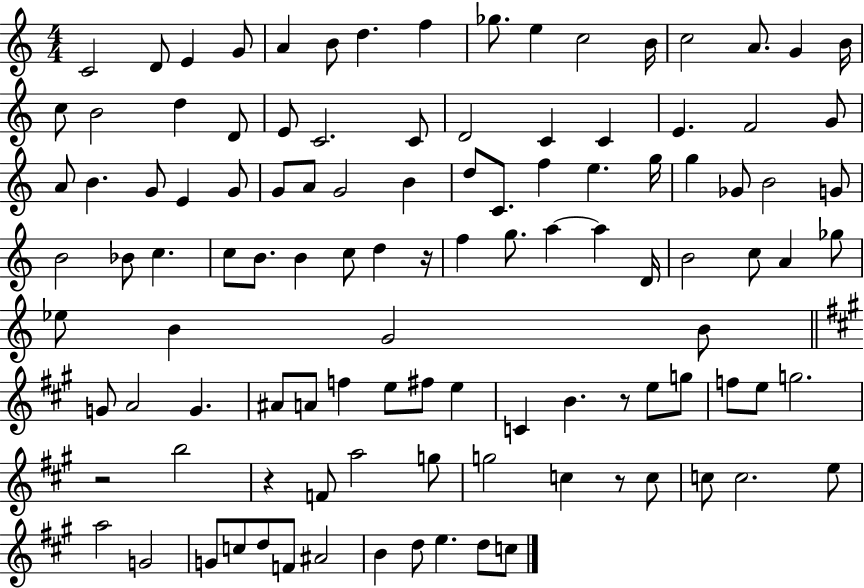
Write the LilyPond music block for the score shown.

{
  \clef treble
  \numericTimeSignature
  \time 4/4
  \key c \major
  c'2 d'8 e'4 g'8 | a'4 b'8 d''4. f''4 | ges''8. e''4 c''2 b'16 | c''2 a'8. g'4 b'16 | \break c''8 b'2 d''4 d'8 | e'8 c'2. c'8 | d'2 c'4 c'4 | e'4. f'2 g'8 | \break a'8 b'4. g'8 e'4 g'8 | g'8 a'8 g'2 b'4 | d''8 c'8. f''4 e''4. g''16 | g''4 ges'8 b'2 g'8 | \break b'2 bes'8 c''4. | c''8 b'8. b'4 c''8 d''4 r16 | f''4 g''8. a''4~ a''4 d'16 | b'2 c''8 a'4 ges''8 | \break ees''8 b'4 g'2 b'8 | \bar "||" \break \key a \major g'8 a'2 g'4. | ais'8 a'8 f''4 e''8 fis''8 e''4 | c'4 b'4. r8 e''8 g''8 | f''8 e''8 g''2. | \break r2 b''2 | r4 f'8 a''2 g''8 | g''2 c''4 r8 c''8 | c''8 c''2. e''8 | \break a''2 g'2 | g'8 c''8 d''8 f'8 ais'2 | b'4 d''8 e''4. d''8 c''8 | \bar "|."
}